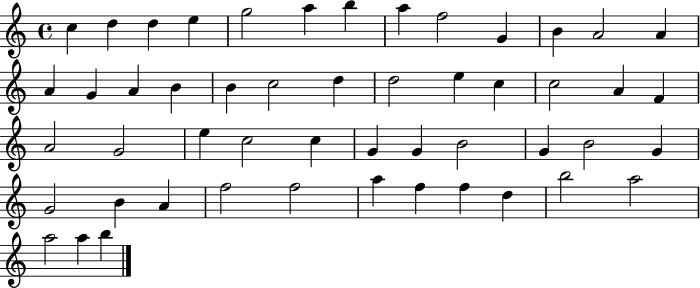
X:1
T:
M:C
L:1/8
K:C
c2 d2 d2 e2 | g4 a2 b2 | a2 f4 G2 | B2 A4 A2 |
A2 G2 A2 B2 | B2 c4 d2 | d4 e2 c2 | c4 A2 F2 |
A4 G4 | e2 c4 c2 | G2 G2 B4 | G2 B4 G2 |
G4 B2 A2 | f4 f4 | a2 f2 f2 d2 | b4 a4 |
a4 a2 b2 |]